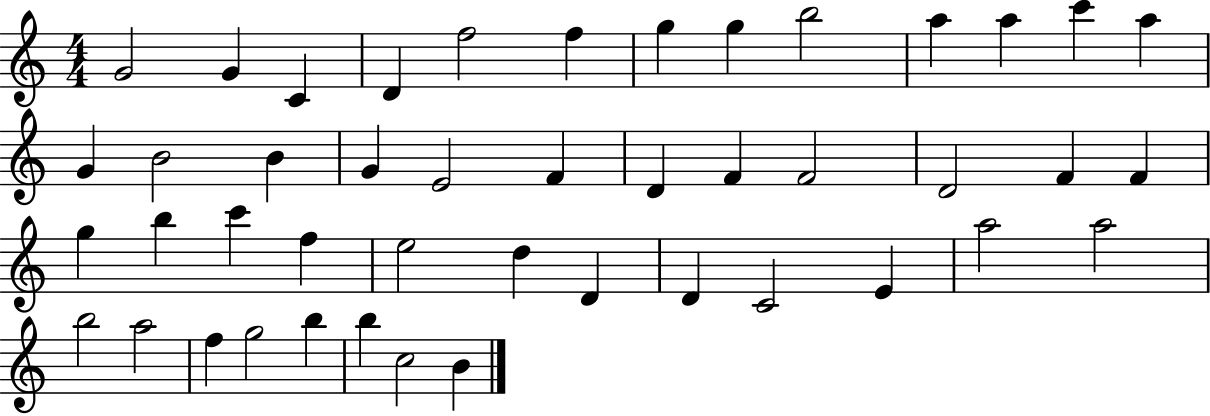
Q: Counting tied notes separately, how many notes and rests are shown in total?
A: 45